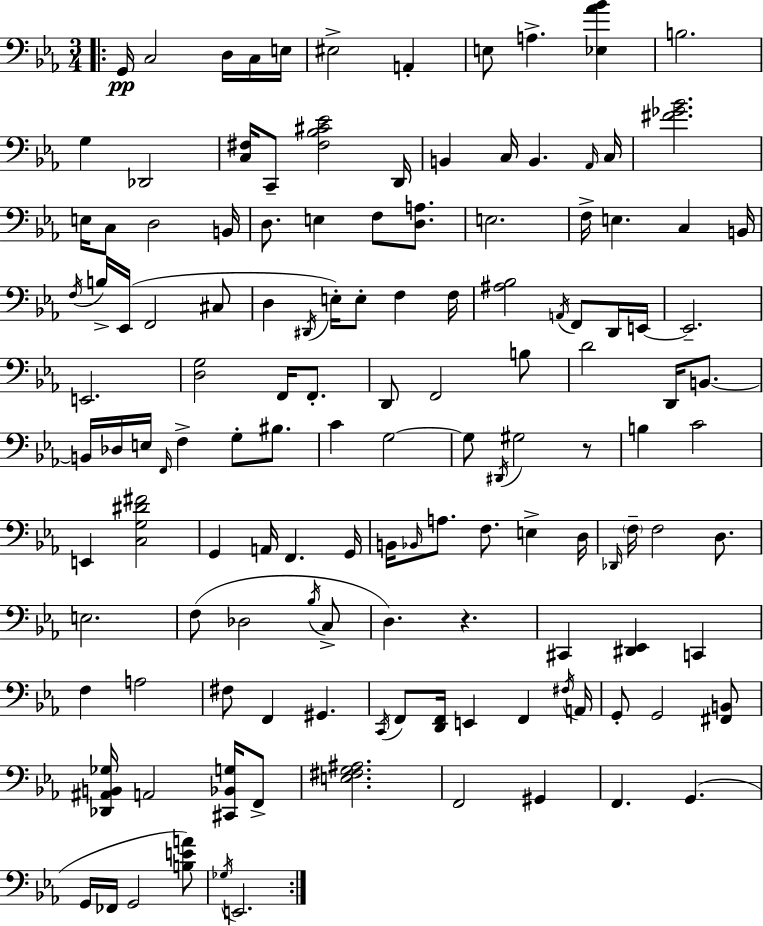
G2/s C3/h D3/s C3/s E3/s E#3/h A2/q E3/e A3/q. [Eb3,Ab4,Bb4]/q B3/h. G3/q Db2/h [C3,F#3]/s C2/e [F#3,Bb3,C#4,Eb4]/h D2/s B2/q C3/s B2/q. {Ab2/s} C3/s [F#4,Gb4,Bb4]/h. E3/s C3/e D3/h B2/s D3/e. E3/q F3/e [D3,A3]/e. E3/h. F3/s E3/q. C3/q B2/s {F3/s} B3/s Eb2/s F2/h C#3/e D3/q {D#2/s} E3/s E3/e F3/q F3/s [A#3,Bb3]/h {A2/s} F2/e D2/s E2/s E2/h. E2/h. [D3,G3]/h F2/s F2/e. D2/e F2/h B3/e D4/h D2/s B2/e. B2/s Db3/s E3/s {F2/s} F3/q G3/e B#3/e. C4/q G3/h G3/e {D#2/s} G#3/h R/e B3/q C4/h E2/q [C3,G3,D#4,F#4]/h G2/q A2/s F2/q. G2/s B2/s {Bb2/s} A3/e. F3/e. E3/q D3/s {Db2/s} F3/s F3/h D3/e. E3/h. F3/e Db3/h {Bb3/s} C3/e D3/q. R/q. C#2/q [D#2,Eb2]/q C2/q F3/q A3/h F#3/e F2/q G#2/q. {C2/s} F2/e [D2,F2]/s E2/q F2/q {F#3/s} A2/s G2/e G2/h [F#2,B2]/e [Db2,A#2,B2,Gb3]/s A2/h [C#2,Bb2,G3]/s F2/e [E3,F#3,G3,A#3]/h. F2/h G#2/q F2/q. G2/q. G2/s Fb2/s G2/h [B3,E4,A4]/e {Gb3/s} E2/h.